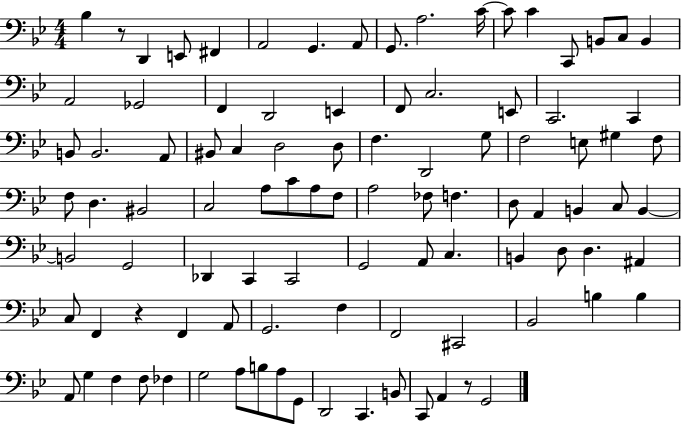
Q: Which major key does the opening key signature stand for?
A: Bb major